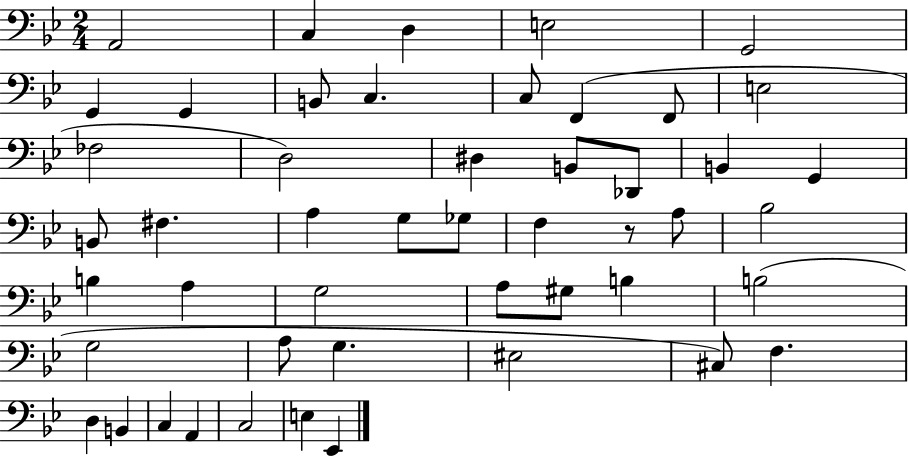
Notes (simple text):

A2/h C3/q D3/q E3/h G2/h G2/q G2/q B2/e C3/q. C3/e F2/q F2/e E3/h Fb3/h D3/h D#3/q B2/e Db2/e B2/q G2/q B2/e F#3/q. A3/q G3/e Gb3/e F3/q R/e A3/e Bb3/h B3/q A3/q G3/h A3/e G#3/e B3/q B3/h G3/h A3/e G3/q. E#3/h C#3/e F3/q. D3/q B2/q C3/q A2/q C3/h E3/q Eb2/q